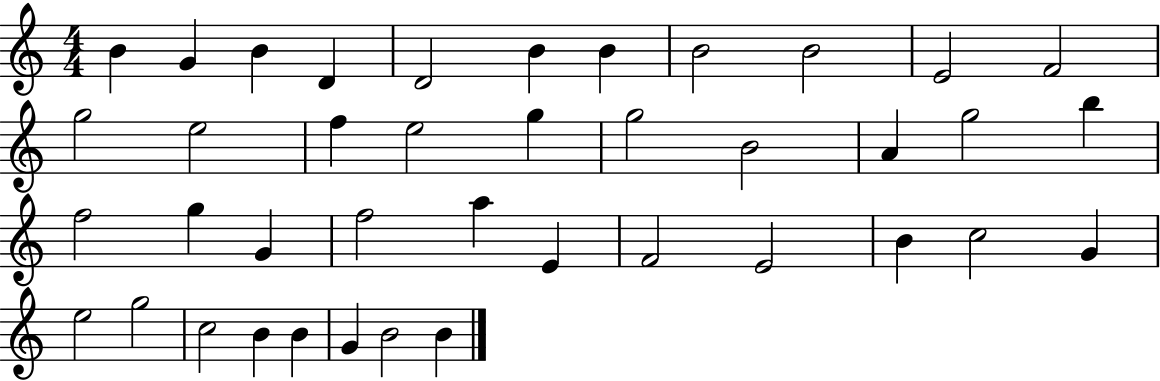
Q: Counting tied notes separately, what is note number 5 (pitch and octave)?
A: D4